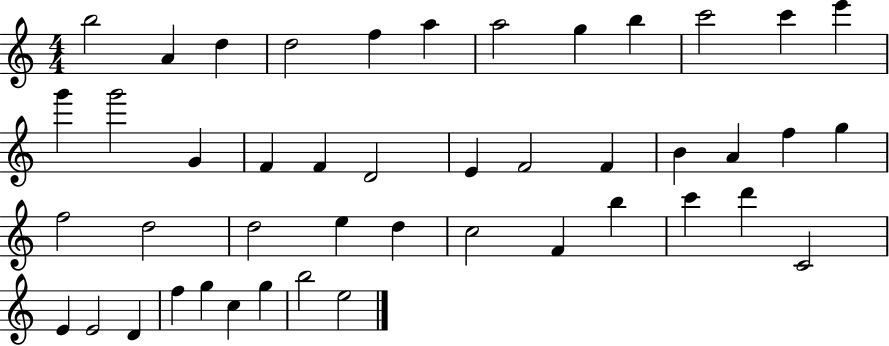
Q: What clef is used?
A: treble